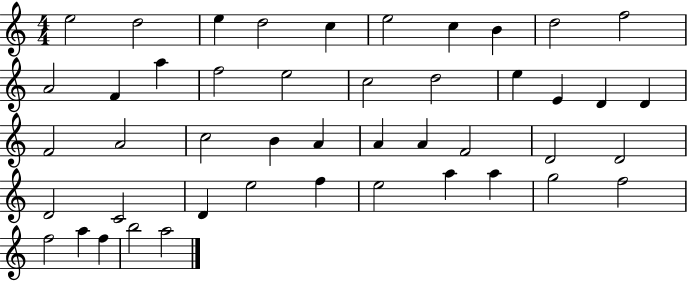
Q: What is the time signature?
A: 4/4